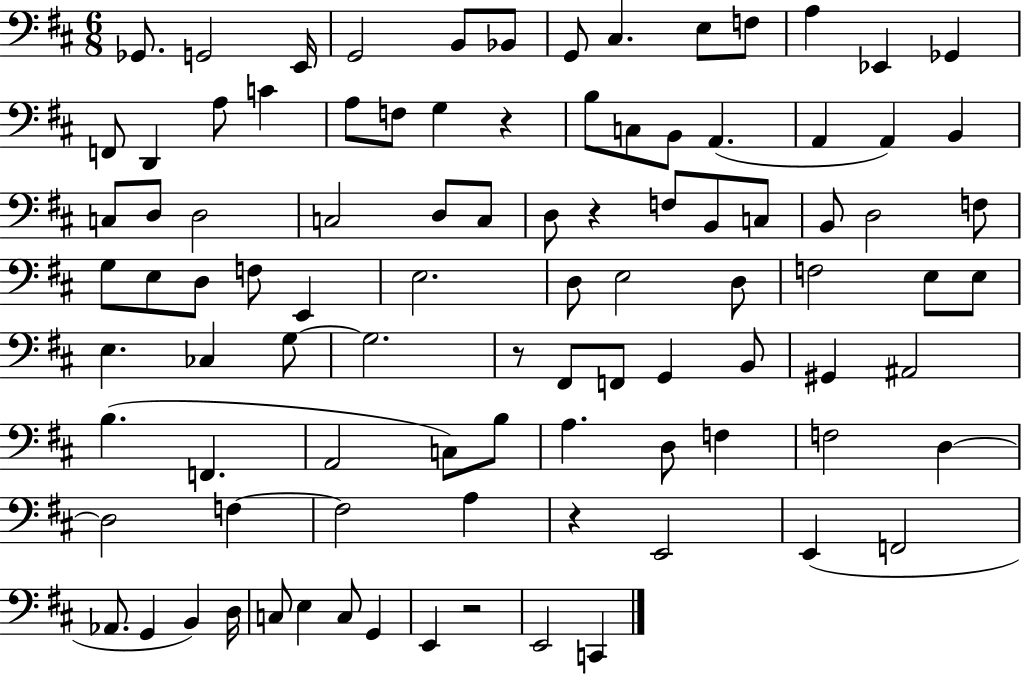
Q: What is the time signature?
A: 6/8